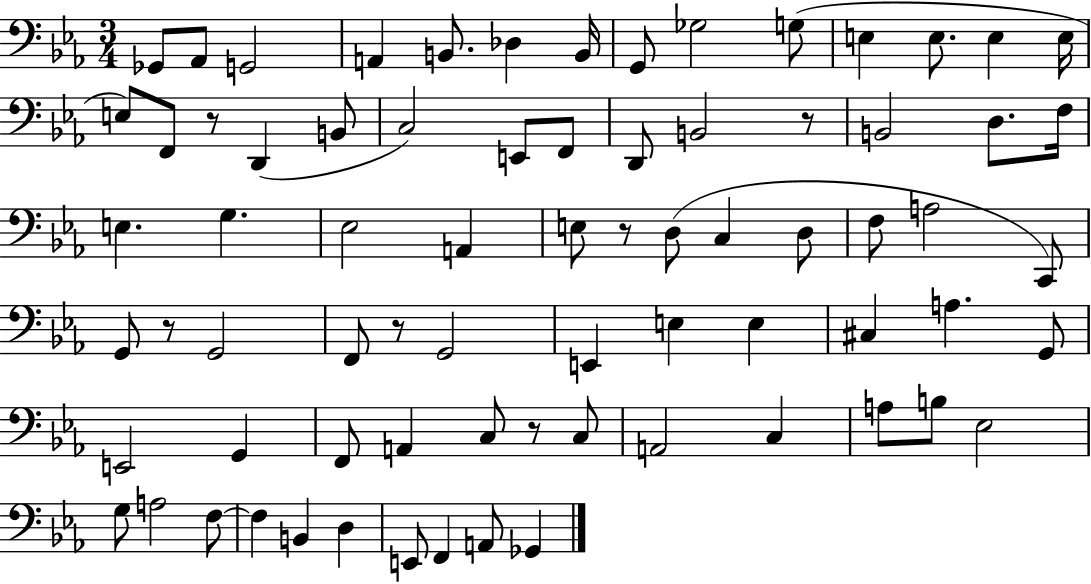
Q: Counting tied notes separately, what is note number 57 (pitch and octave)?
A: B3